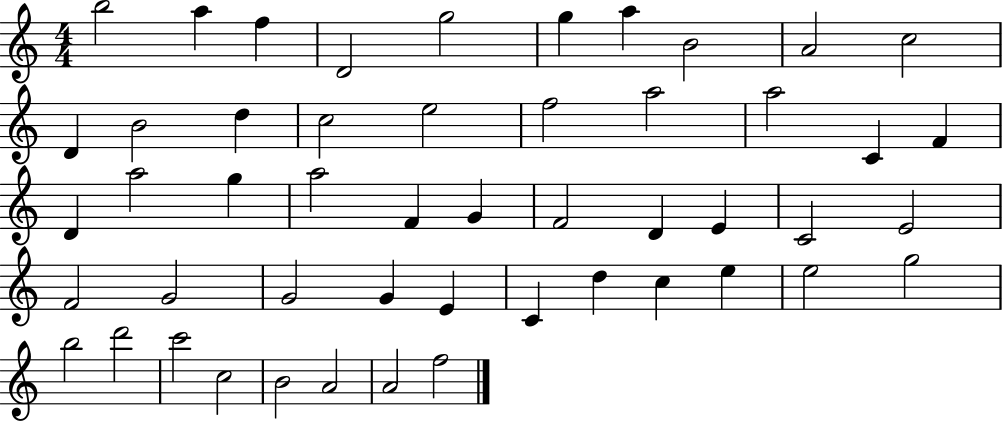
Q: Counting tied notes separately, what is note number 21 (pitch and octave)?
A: D4